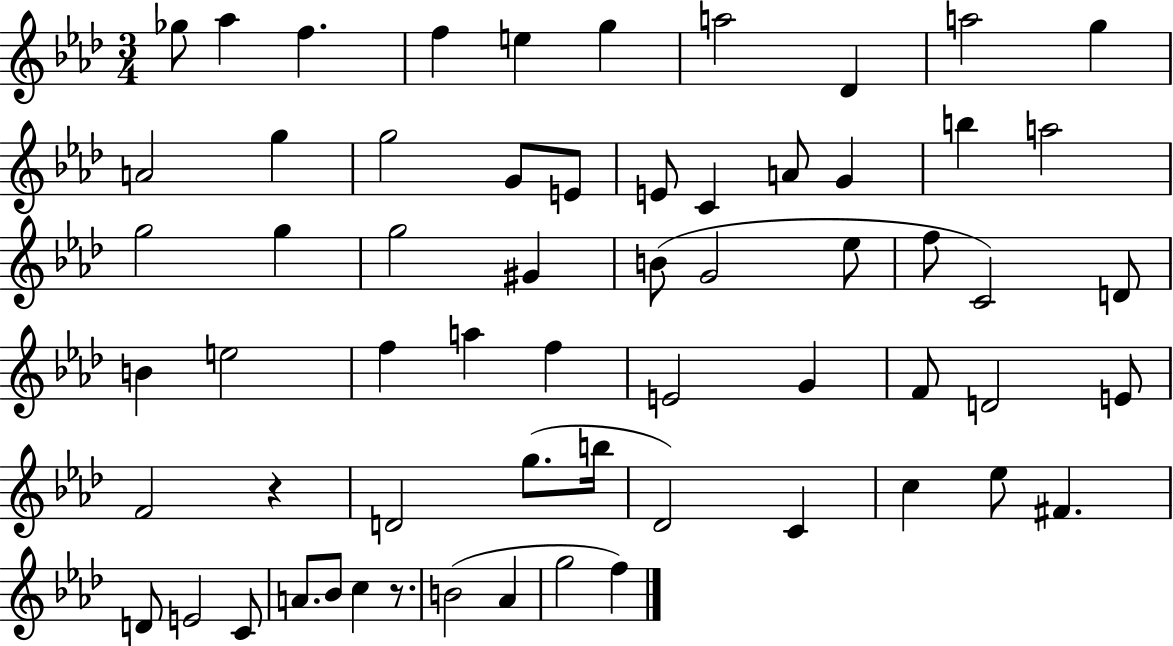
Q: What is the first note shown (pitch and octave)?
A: Gb5